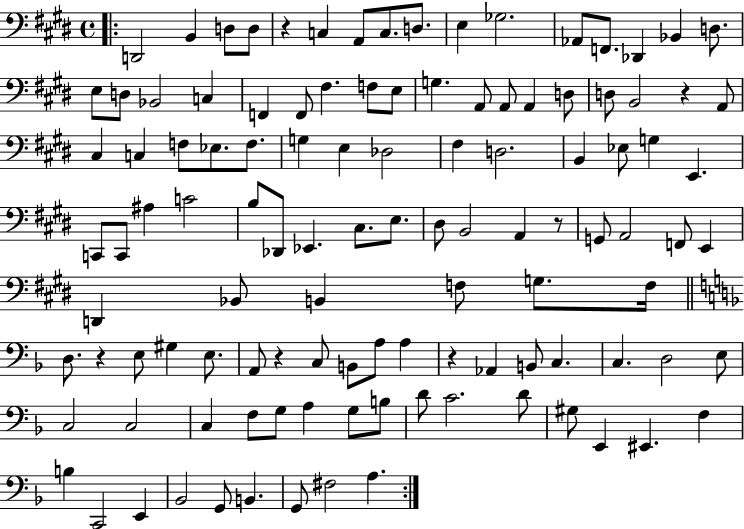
D2/h B2/q D3/e D3/e R/q C3/q A2/e C3/e. D3/e. E3/q Gb3/h. Ab2/e F2/e. Db2/q Bb2/q D3/e. E3/e D3/e Bb2/h C3/q F2/q F2/e F#3/q. F3/e E3/e G3/q. A2/e A2/e A2/q D3/e D3/e B2/h R/q A2/e C#3/q C3/q F3/e Eb3/e. F3/e. G3/q E3/q Db3/h F#3/q D3/h. B2/q Eb3/e G3/q E2/q. C2/e C2/e A#3/q C4/h B3/e Db2/e Eb2/q. C#3/e. E3/e. D#3/e B2/h A2/q R/e G2/e A2/h F2/e E2/q D2/q Bb2/e B2/q F3/e G3/e. F3/s D3/e. R/q E3/e G#3/q E3/e. A2/e R/q C3/e B2/e A3/e A3/q R/q Ab2/q B2/e C3/q. C3/q. D3/h E3/e C3/h C3/h C3/q F3/e G3/e A3/q G3/e B3/e D4/e C4/h. D4/e G#3/e E2/q E#2/q. F3/q B3/q C2/h E2/q Bb2/h G2/e B2/q. G2/e F#3/h A3/q.